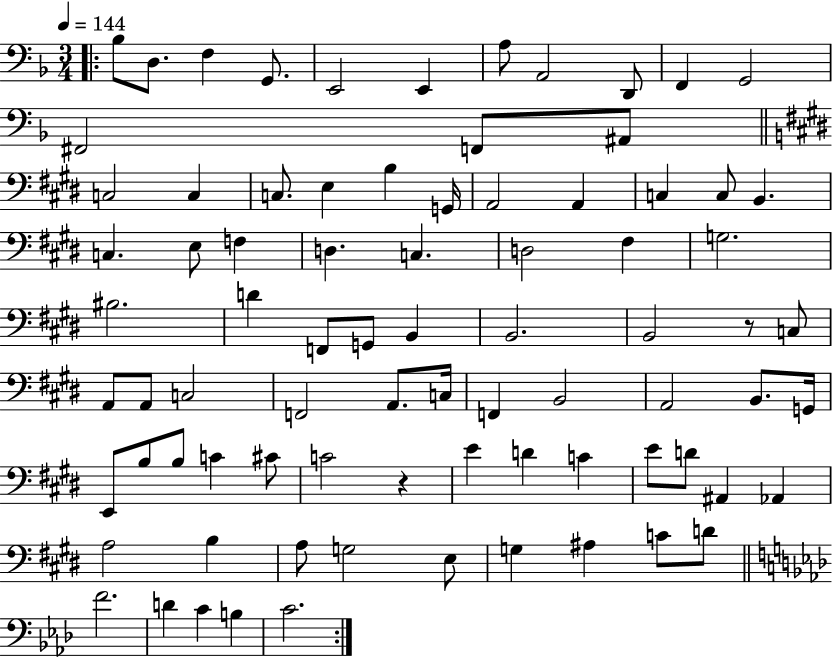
{
  \clef bass
  \numericTimeSignature
  \time 3/4
  \key f \major
  \tempo 4 = 144
  \repeat volta 2 { \bar ".|:" bes8 d8. f4 g,8. | e,2 e,4 | a8 a,2 d,8 | f,4 g,2 | \break fis,2 f,8 ais,8 | \bar "||" \break \key e \major c2 c4 | c8. e4 b4 g,16 | a,2 a,4 | c4 c8 b,4. | \break c4. e8 f4 | d4. c4. | d2 fis4 | g2. | \break bis2. | d'4 f,8 g,8 b,4 | b,2. | b,2 r8 c8 | \break a,8 a,8 c2 | f,2 a,8. c16 | f,4 b,2 | a,2 b,8. g,16 | \break e,8 b8 b8 c'4 cis'8 | c'2 r4 | e'4 d'4 c'4 | e'8 d'8 ais,4 aes,4 | \break a2 b4 | a8 g2 e8 | g4 ais4 c'8 d'8 | \bar "||" \break \key aes \major f'2. | d'4 c'4 b4 | c'2. | }
}